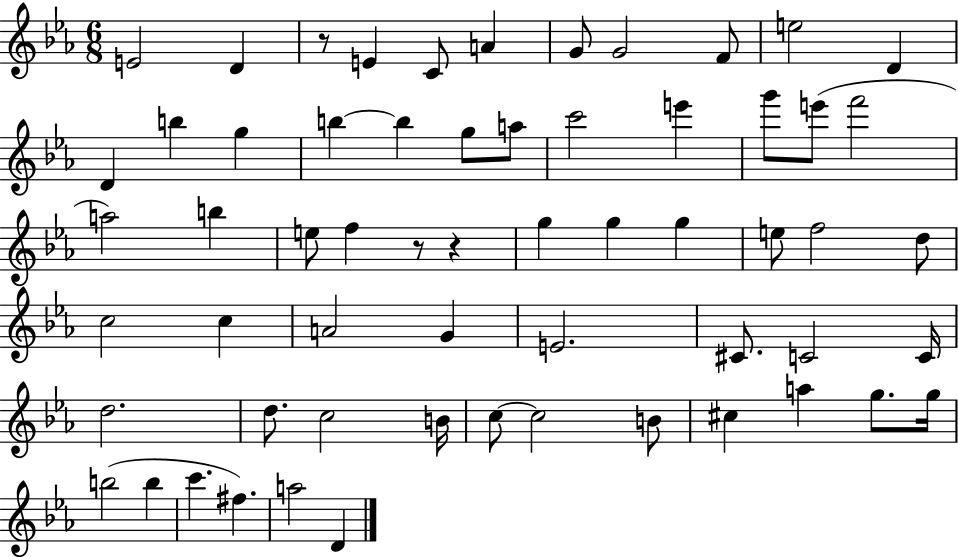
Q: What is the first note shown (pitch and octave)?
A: E4